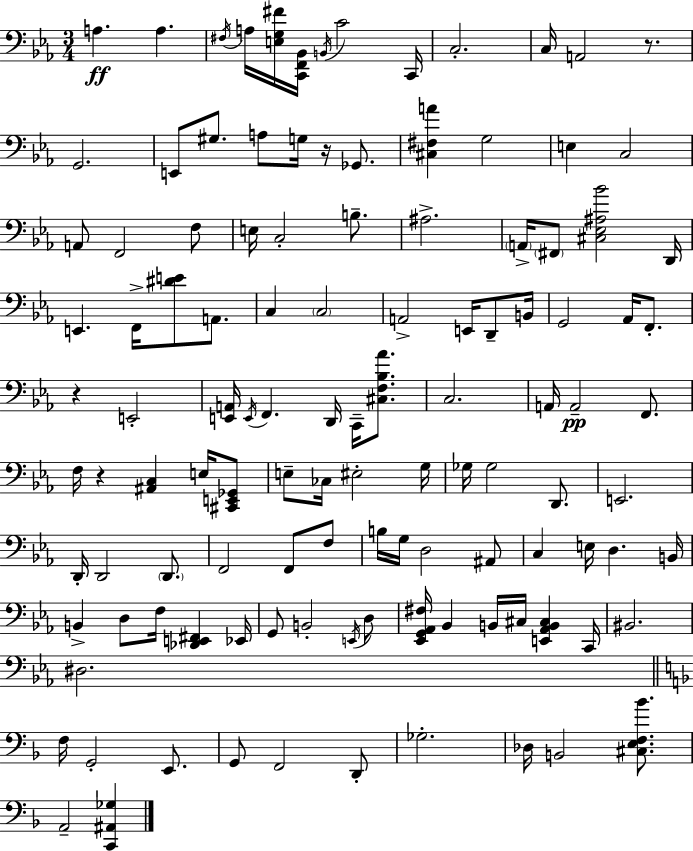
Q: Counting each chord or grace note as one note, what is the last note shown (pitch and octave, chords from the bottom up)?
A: [C2,A#2,Gb3]